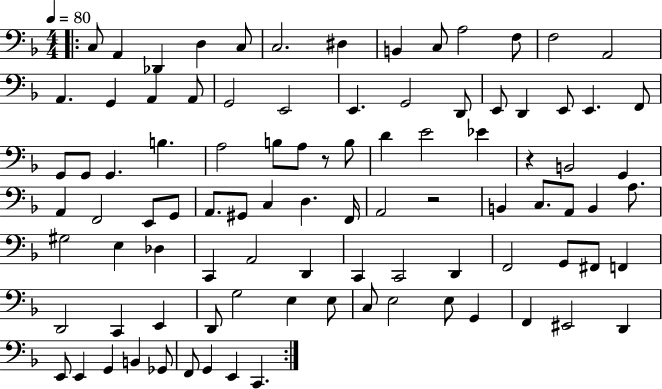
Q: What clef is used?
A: bass